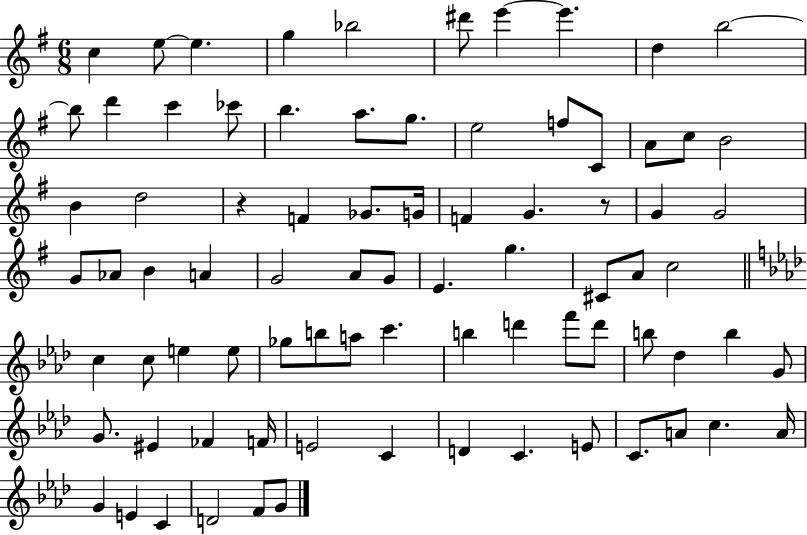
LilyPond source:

{
  \clef treble
  \numericTimeSignature
  \time 6/8
  \key g \major
  c''4 e''8~ e''4. | g''4 bes''2 | dis'''8 e'''4~ e'''4. | d''4 b''2~ | \break b''8 d'''4 c'''4 ces'''8 | b''4. a''8. g''8. | e''2 f''8 c'8 | a'8 c''8 b'2 | \break b'4 d''2 | r4 f'4 ges'8. g'16 | f'4 g'4. r8 | g'4 g'2 | \break g'8 aes'8 b'4 a'4 | g'2 a'8 g'8 | e'4. g''4. | cis'8 a'8 c''2 | \break \bar "||" \break \key f \minor c''4 c''8 e''4 e''8 | ges''8 b''8 a''8 c'''4. | b''4 d'''4 f'''8 d'''8 | b''8 des''4 b''4 g'8 | \break g'8. eis'4 fes'4 f'16 | e'2 c'4 | d'4 c'4. e'8 | c'8. a'8 c''4. a'16 | \break g'4 e'4 c'4 | d'2 f'8 g'8 | \bar "|."
}